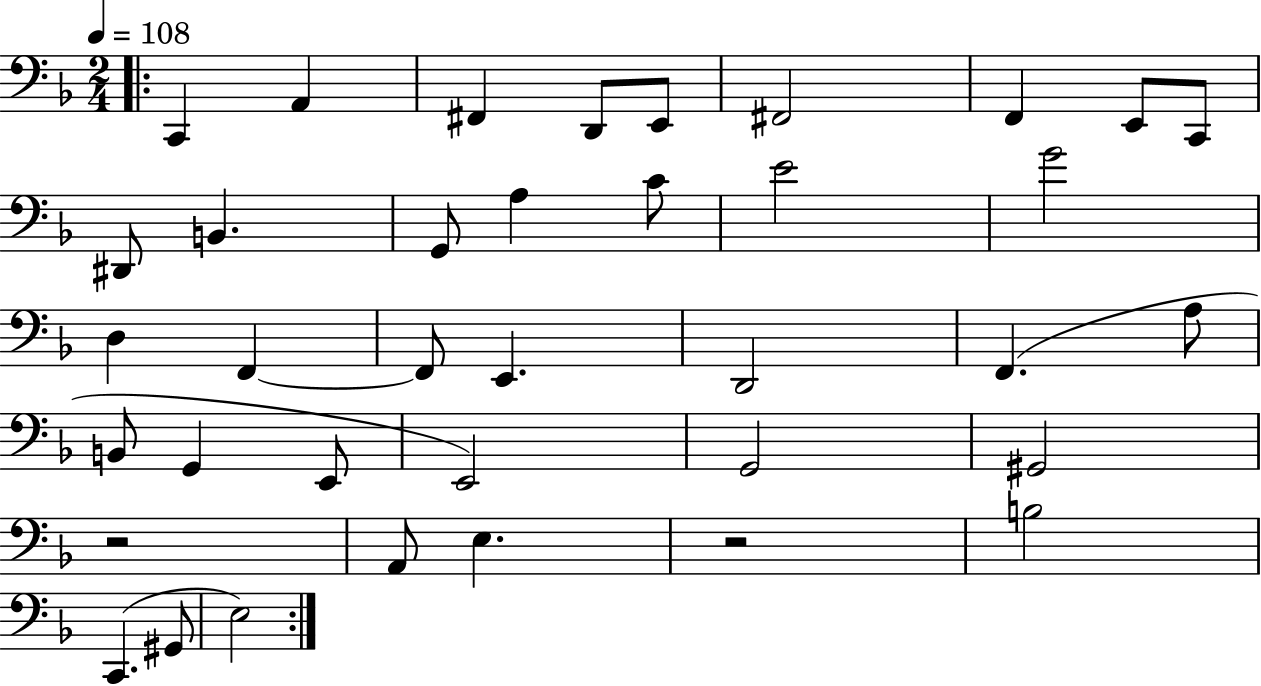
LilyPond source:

{
  \clef bass
  \numericTimeSignature
  \time 2/4
  \key f \major
  \tempo 4 = 108
  \repeat volta 2 { \bar ".|:" c,4 a,4 | fis,4 d,8 e,8 | fis,2 | f,4 e,8 c,8 | \break dis,8 b,4. | g,8 a4 c'8 | e'2 | g'2 | \break d4 f,4~ | f,8 e,4. | d,2 | f,4.( a8 | \break b,8 g,4 e,8 | e,2) | g,2 | gis,2 | \break r2 | a,8 e4. | r2 | b2 | \break c,4.( gis,8 | e2) | }
}